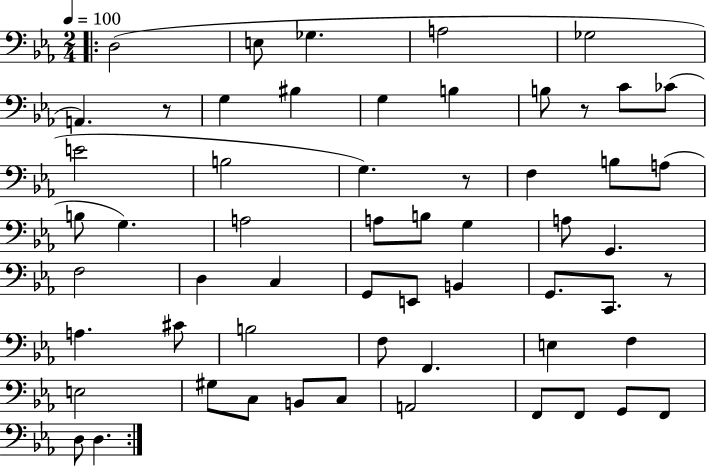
{
  \clef bass
  \numericTimeSignature
  \time 2/4
  \key ees \major
  \tempo 4 = 100
  \repeat volta 2 { \bar ".|:" d2( | e8 ges4. | a2 | ges2 | \break a,4.) r8 | g4 bis4 | g4 b4 | b8 r8 c'8 ces'8( | \break e'2 | b2 | g4.) r8 | f4 b8 a8( | \break b8 g4.) | a2 | a8 b8 g4 | a8 g,4. | \break f2 | d4 c4 | g,8 e,8 b,4 | g,8. c,8. r8 | \break a4. cis'8 | b2 | f8 f,4. | e4 f4 | \break e2 | gis8 c8 b,8 c8 | a,2 | f,8 f,8 g,8 f,8 | \break d8 d4. | }
}